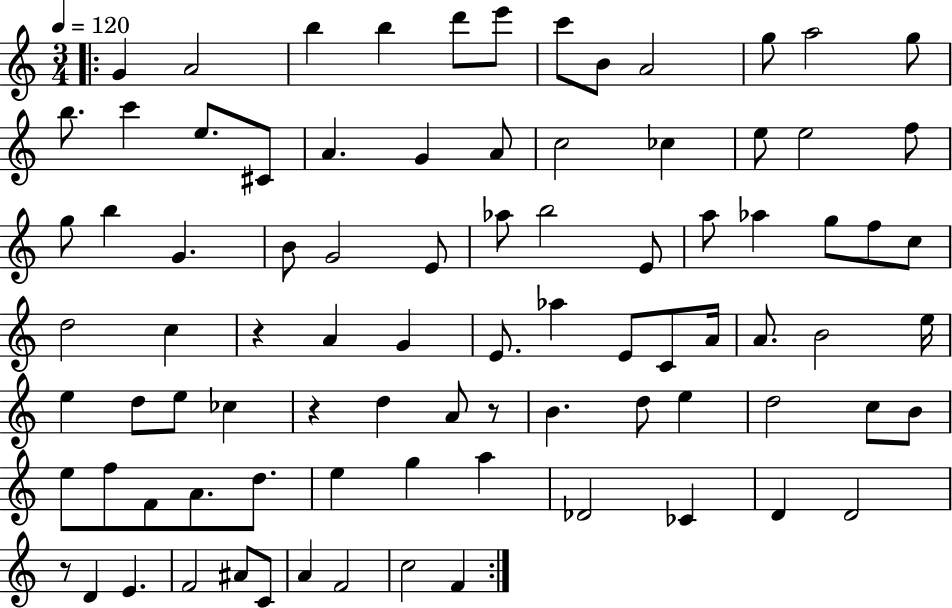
G4/q A4/h B5/q B5/q D6/e E6/e C6/e B4/e A4/h G5/e A5/h G5/e B5/e. C6/q E5/e. C#4/e A4/q. G4/q A4/e C5/h Cb5/q E5/e E5/h F5/e G5/e B5/q G4/q. B4/e G4/h E4/e Ab5/e B5/h E4/e A5/e Ab5/q G5/e F5/e C5/e D5/h C5/q R/q A4/q G4/q E4/e. Ab5/q E4/e C4/e A4/s A4/e. B4/h E5/s E5/q D5/e E5/e Cb5/q R/q D5/q A4/e R/e B4/q. D5/e E5/q D5/h C5/e B4/e E5/e F5/e F4/e A4/e. D5/e. E5/q G5/q A5/q Db4/h Cb4/q D4/q D4/h R/e D4/q E4/q. F4/h A#4/e C4/e A4/q F4/h C5/h F4/q